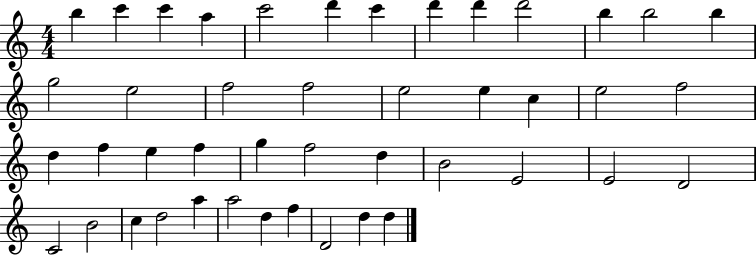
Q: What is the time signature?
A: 4/4